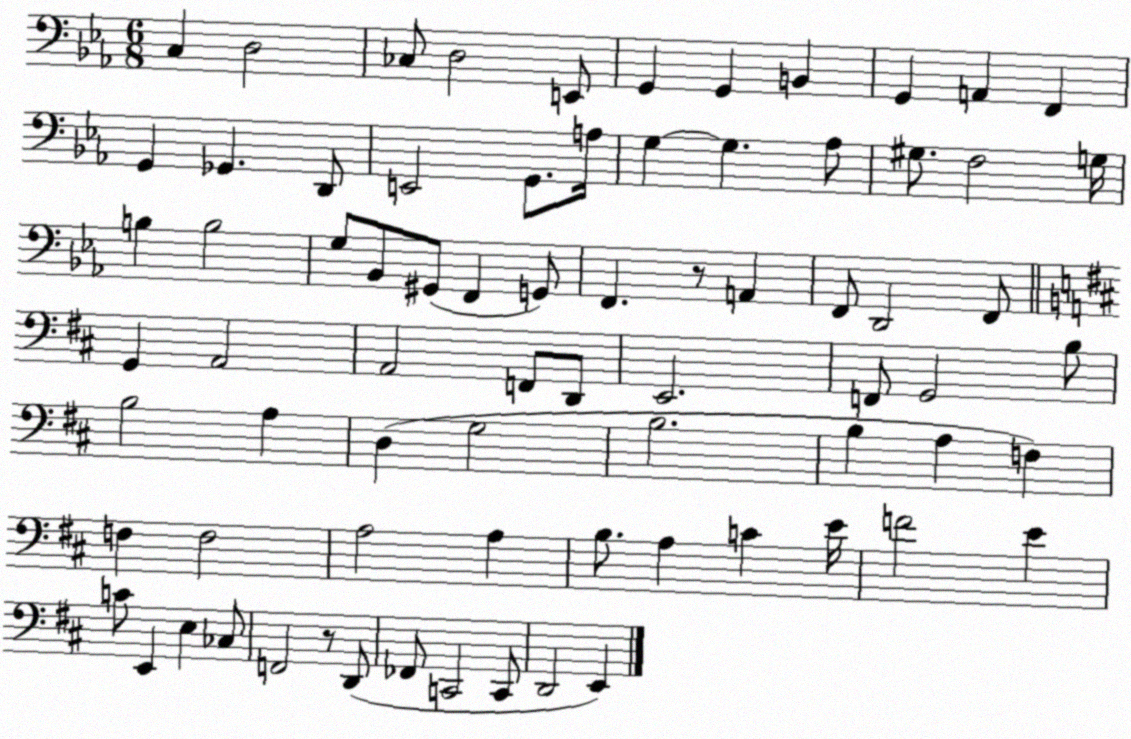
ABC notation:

X:1
T:
M:6/8
L:1/8
K:Eb clef=bass
C,2 D,4 | _C, D,4 =E,, | G,,2 G,,2 =B,,2 | G,,2 =A,,2 F,,2 |
G,,2 _G,,3 D,, | =E,,4 G,,3/2 =A,/2 | G,2- G,3 A, | ^G,3/2 F,4 =G,/2 |
=B,2 =B,4 | G, B,, (^G,, F,,2 =G,,) | F,,3 z =A,,2 | F,, D,,4 F,, ||
K:D clef=bass
G,,2 A,,4 | A,,4 =F,, D,, | E,,6 | =F,, G,,4 B, |
B,4 A,2 | (D,2 G,4 | B,6 | B,2 A,2 =F,2) |
=F,2 =F,4 | A,4 A,2 | B,3/2 A,2 =C2 E/2 | =F4 E2 |
=C E,,2 E,2 _C, | =F,,4 z (D,, | _F,, =C,,4 =C,, | D,,4 E,,2) |]